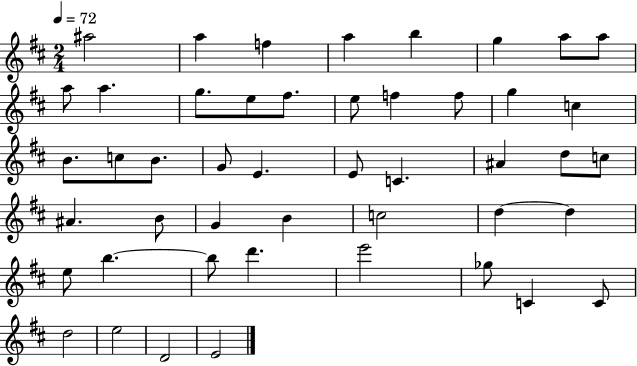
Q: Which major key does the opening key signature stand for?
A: D major